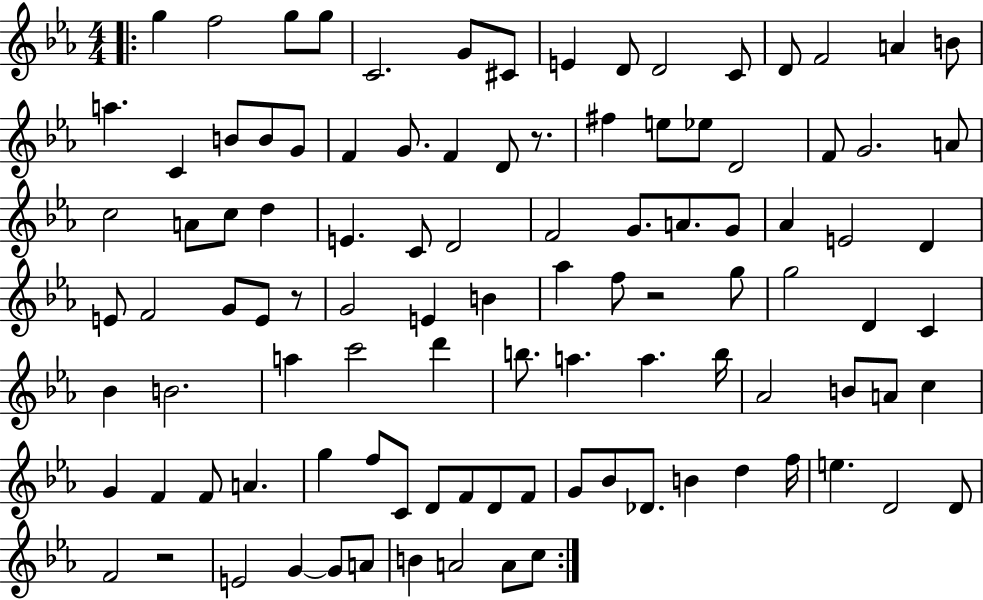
X:1
T:
M:4/4
L:1/8
K:Eb
|: g2 f4 g g | C6 G ^C | =E2 D D4 C | D F4 =A2 =B |
=a3 C2 =B =B G | F2 G3/2 F2 D z3/2 | ^f2 =e _e D4 | F G6 =A |
c4 =A c d2 | =E3 C D4 | F4 G3/2 =A3/2 G | A2 =E4 D2 |
=E F4 G =E z | G4 =E2 =B2 | a2 f z4 g | g4 D2 C2 |
B2 =B6 | =a2 c'4 d'2 | =b3/2 =a3 =a3 =b/2 | A4 =B =A c2 |
G2 F2 F =A3 | g2 f C D F D F | G B _D3/2 =B2 =d2 f/2 | =e3 D4 D |
F4 z4 | =E4 G2- G =A | =B2 =A4 =A c :|